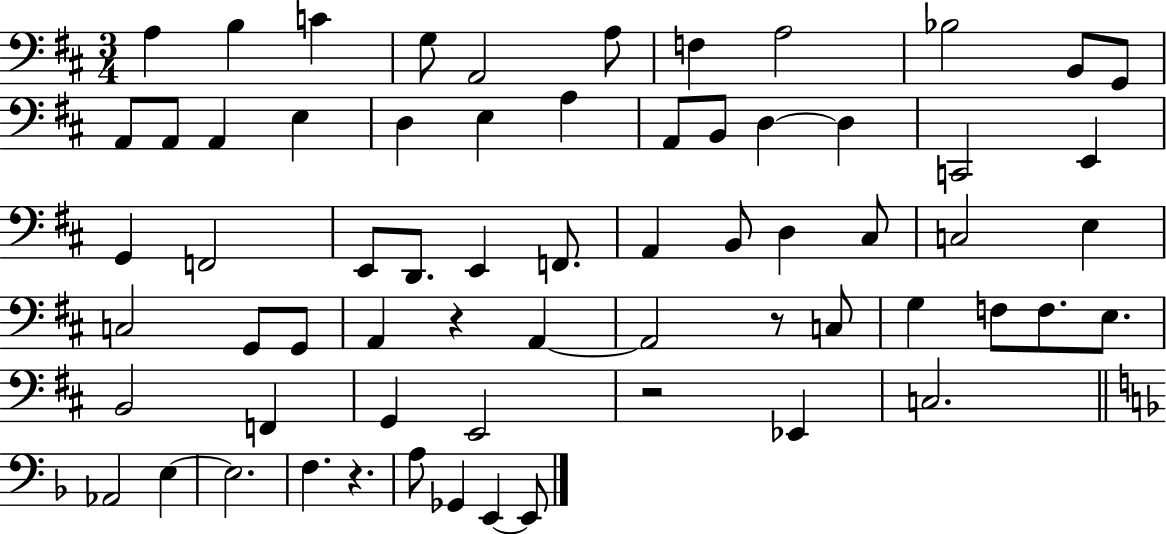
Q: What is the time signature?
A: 3/4